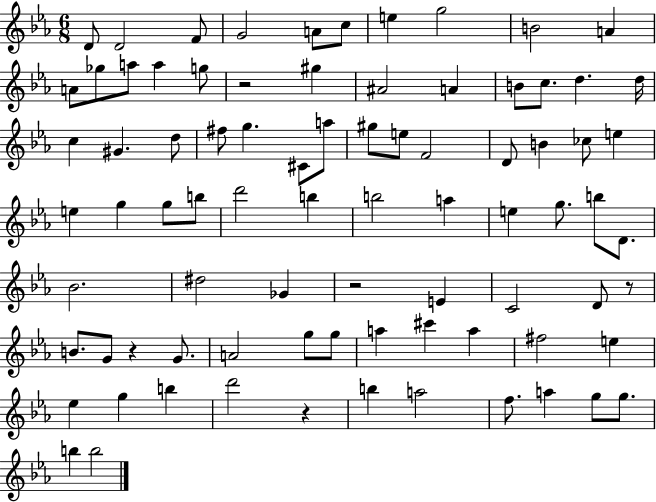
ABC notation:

X:1
T:
M:6/8
L:1/8
K:Eb
D D4 F | G4 =A c | =e2 g4 | =B4 =A2 |
=A _g =a =a2 =g | z4 ^g2 | ^A4 =A2 | =B c3/2 d3 d/2 |
c2 ^G3 d | ^f g3 ^C =a | ^g =e F4 | D =B2 _c =e2 |
=e2 g2 g =b | d'4 =b2 | =b4 =a2 | =e2 g3/2 =b D3/2 |
B6 | ^d4 _G2 | z4 =E2 | C4 D z |
=B3/2 G z2 G3/2 | =A4 g g | =a2 ^c'2 =a2 | ^f4 =e2 |
e2 g2 =b2 | d'4 z2 | =b2 =a4 | f3/2 =a2 g g3/2 |
=b2 =b4 |]